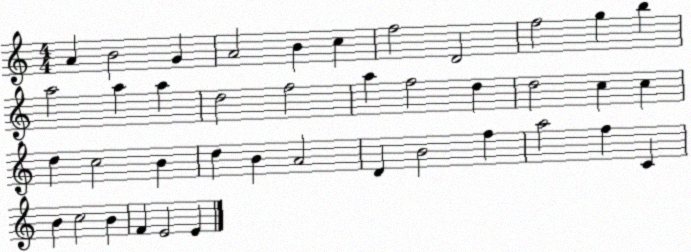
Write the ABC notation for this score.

X:1
T:
M:4/4
L:1/8
K:C
A2 B4 G2 | A4 B2 c2 | f4 D4 | f4 g2 b2 |
a4 a2 a2 | d4 f4 | a2 f4 d2 | d4 c2 c2 |
d2 c4 B2 | d2 B2 A4 | D2 B4 f2 | a4 f2 C2 |
B2 c4 B2 | F2 E4 E2 |]